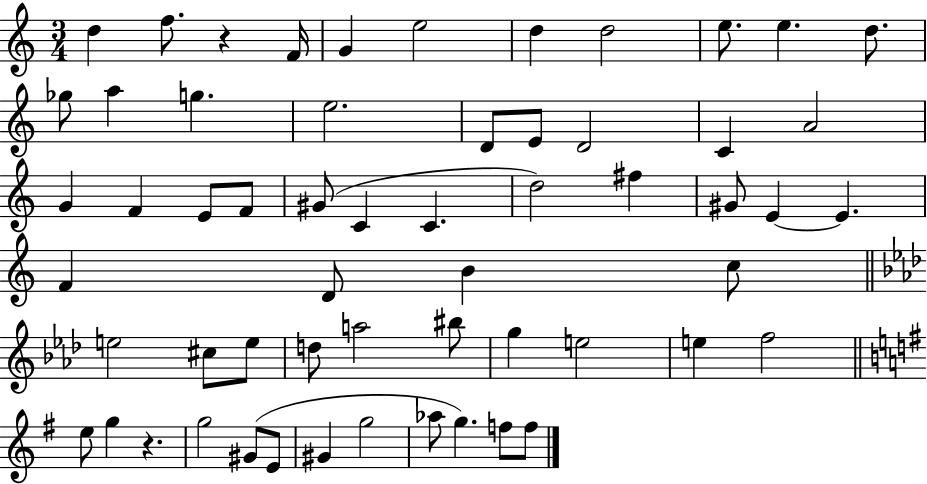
X:1
T:
M:3/4
L:1/8
K:C
d2 f3/2 z2 F/2 | G2 e4 | d2 d4 | e3/2 e3 d3/2 |
_g a2 =g3 | e6 | D E D4 | C2 A4 |
G2 F2 E F | (^G C2 C3 | d4) ^f2 | ^G E2- E3 |
F2 D B2 c ||
K:Ab
=e4 ^c =e | =d =a4 ^b | g2 =e4 | =e2 f4 ||
K:G
e g2 z3 | g4 (^G E | ^G2 =g4 | _a g3) =f =f |]